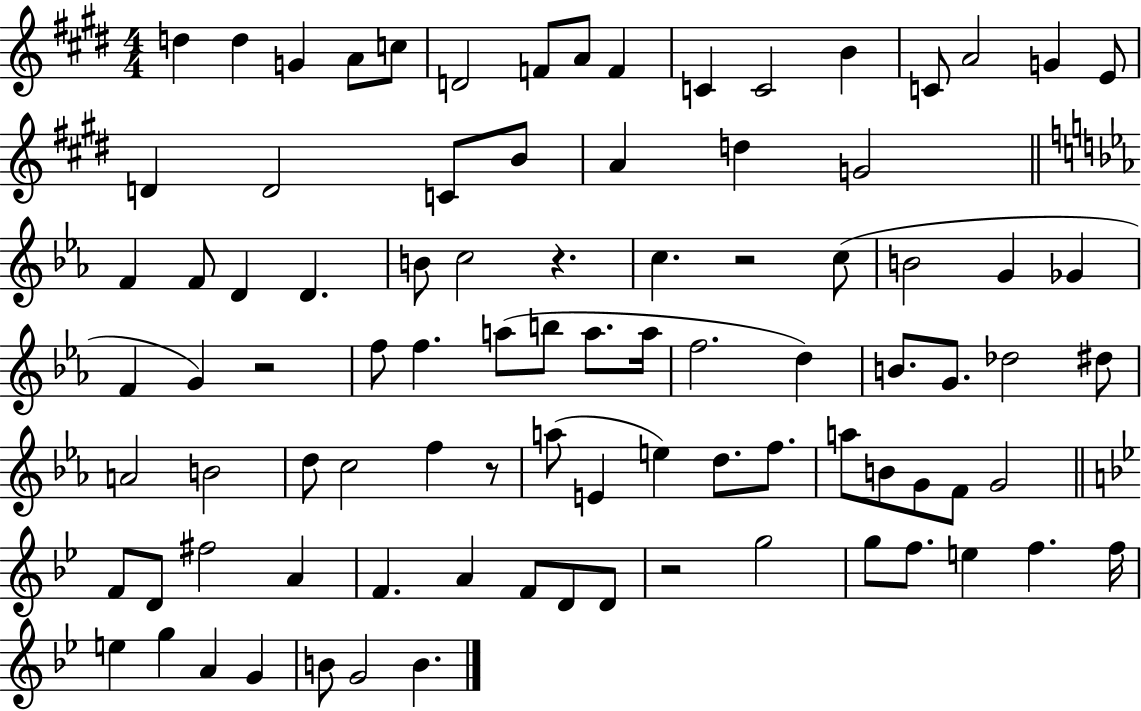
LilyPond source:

{
  \clef treble
  \numericTimeSignature
  \time 4/4
  \key e \major
  d''4 d''4 g'4 a'8 c''8 | d'2 f'8 a'8 f'4 | c'4 c'2 b'4 | c'8 a'2 g'4 e'8 | \break d'4 d'2 c'8 b'8 | a'4 d''4 g'2 | \bar "||" \break \key c \minor f'4 f'8 d'4 d'4. | b'8 c''2 r4. | c''4. r2 c''8( | b'2 g'4 ges'4 | \break f'4 g'4) r2 | f''8 f''4. a''8( b''8 a''8. a''16 | f''2. d''4) | b'8. g'8. des''2 dis''8 | \break a'2 b'2 | d''8 c''2 f''4 r8 | a''8( e'4 e''4) d''8. f''8. | a''8 b'8 g'8 f'8 g'2 | \break \bar "||" \break \key bes \major f'8 d'8 fis''2 a'4 | f'4. a'4 f'8 d'8 d'8 | r2 g''2 | g''8 f''8. e''4 f''4. f''16 | \break e''4 g''4 a'4 g'4 | b'8 g'2 b'4. | \bar "|."
}